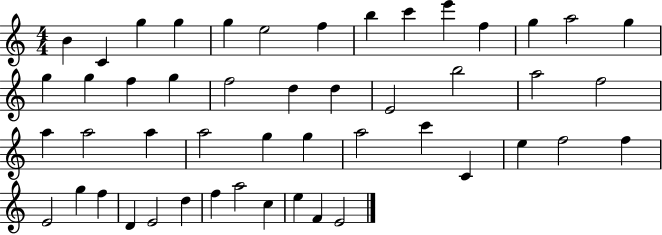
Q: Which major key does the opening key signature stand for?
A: C major